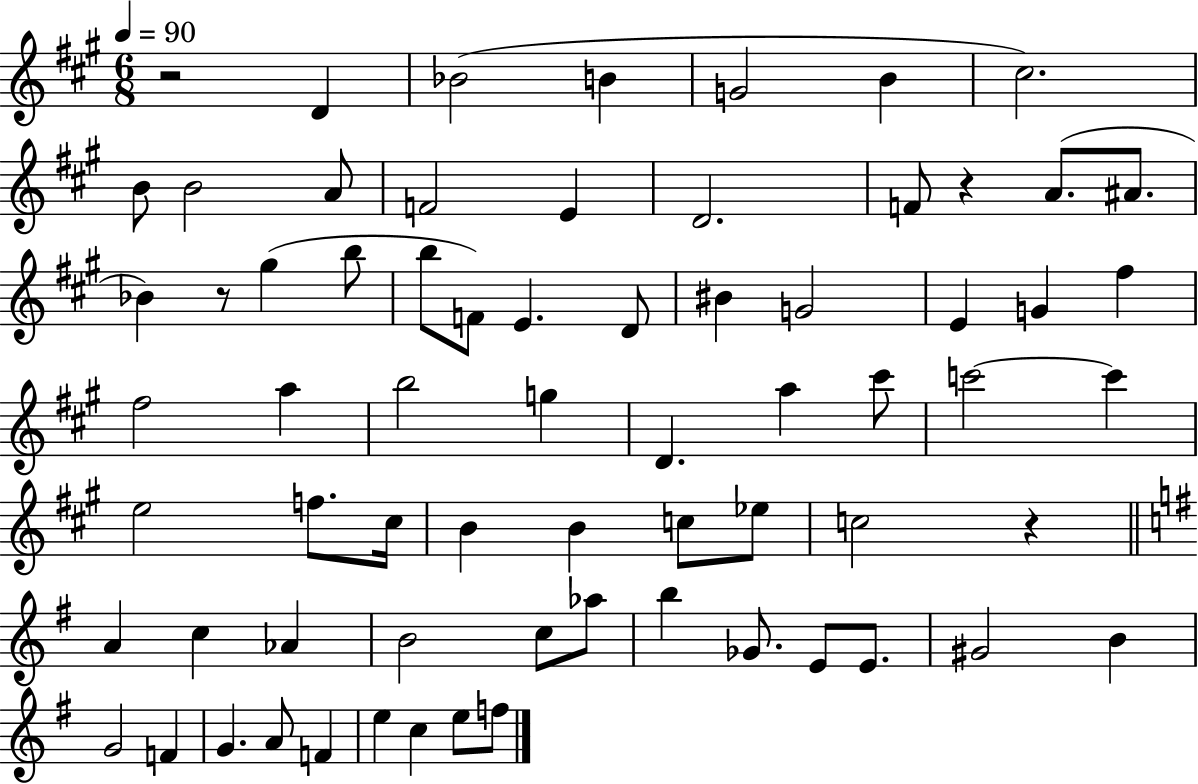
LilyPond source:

{
  \clef treble
  \numericTimeSignature
  \time 6/8
  \key a \major
  \tempo 4 = 90
  r2 d'4 | bes'2( b'4 | g'2 b'4 | cis''2.) | \break b'8 b'2 a'8 | f'2 e'4 | d'2. | f'8 r4 a'8.( ais'8. | \break bes'4) r8 gis''4( b''8 | b''8 f'8) e'4. d'8 | bis'4 g'2 | e'4 g'4 fis''4 | \break fis''2 a''4 | b''2 g''4 | d'4. a''4 cis'''8 | c'''2~ c'''4 | \break e''2 f''8. cis''16 | b'4 b'4 c''8 ees''8 | c''2 r4 | \bar "||" \break \key e \minor a'4 c''4 aes'4 | b'2 c''8 aes''8 | b''4 ges'8. e'8 e'8. | gis'2 b'4 | \break g'2 f'4 | g'4. a'8 f'4 | e''4 c''4 e''8 f''8 | \bar "|."
}